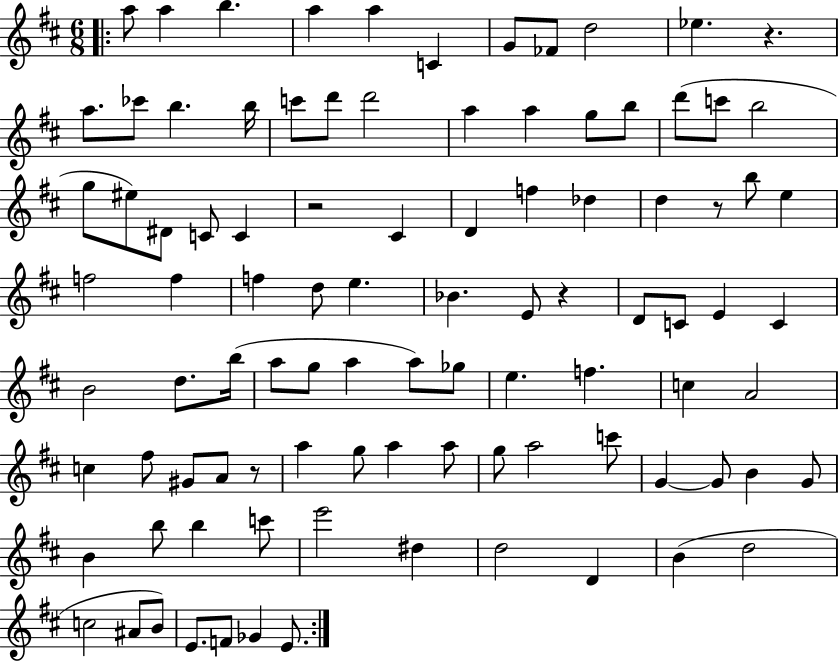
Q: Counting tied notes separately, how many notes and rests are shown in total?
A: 96